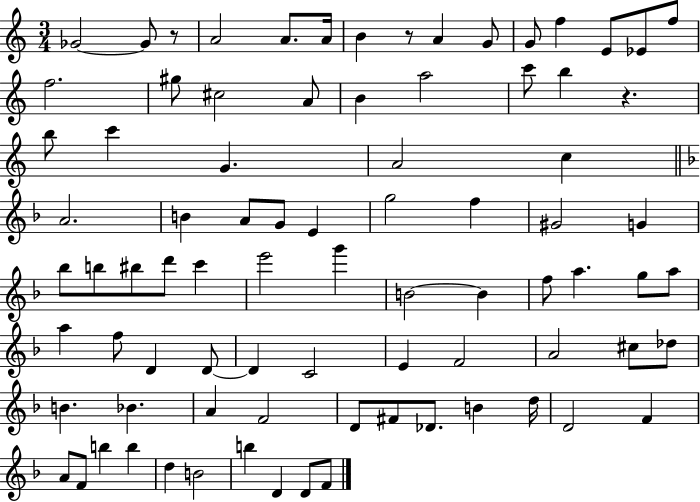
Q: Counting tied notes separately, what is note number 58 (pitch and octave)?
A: C#5